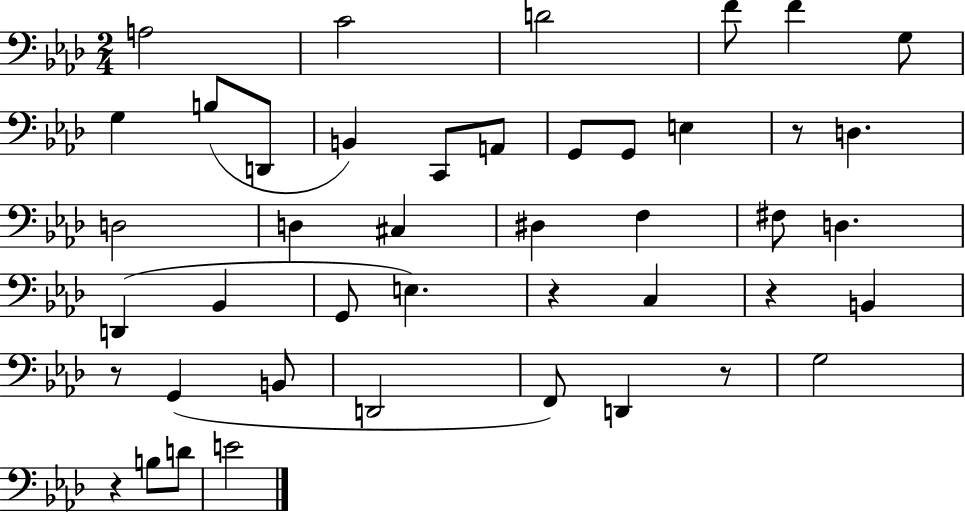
X:1
T:
M:2/4
L:1/8
K:Ab clef=bass
=A,4 | C4 | =D4 | F F2 G, |
G,2 (=B, =D,, | =B,,2) C,, =A,, | G,, G,, =E,2 | z =D,3 |
=D,4 | =D,2 ^C,2 | ^D,2 F,2 | ^F, =D,3 |
(=D,,2 B,,2 | G,, =E,3) | z2 C,2 | z2 =B,,2 |
z (G,,2 =B,, | =D,,4 | F,,) =D,,2 z | G,4 |
z2 =B, =D | =E4 |]